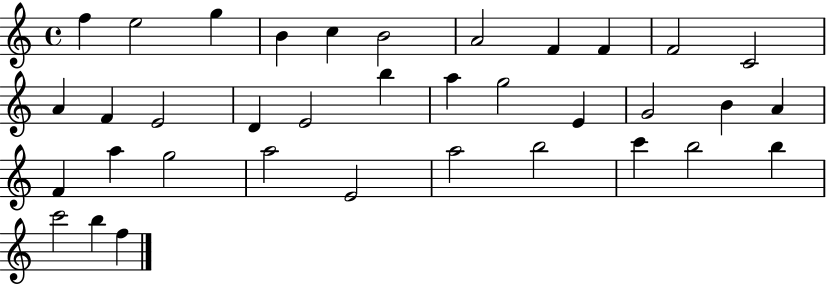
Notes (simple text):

F5/q E5/h G5/q B4/q C5/q B4/h A4/h F4/q F4/q F4/h C4/h A4/q F4/q E4/h D4/q E4/h B5/q A5/q G5/h E4/q G4/h B4/q A4/q F4/q A5/q G5/h A5/h E4/h A5/h B5/h C6/q B5/h B5/q C6/h B5/q F5/q